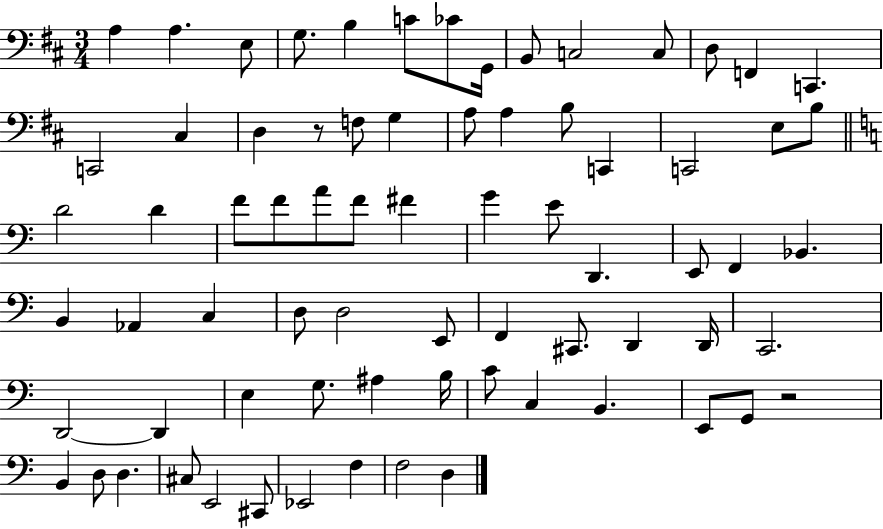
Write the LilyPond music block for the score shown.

{
  \clef bass
  \numericTimeSignature
  \time 3/4
  \key d \major
  a4 a4. e8 | g8. b4 c'8 ces'8 g,16 | b,8 c2 c8 | d8 f,4 c,4. | \break c,2 cis4 | d4 r8 f8 g4 | a8 a4 b8 c,4 | c,2 e8 b8 | \break \bar "||" \break \key c \major d'2 d'4 | f'8 f'8 a'8 f'8 fis'4 | g'4 e'8 d,4. | e,8 f,4 bes,4. | \break b,4 aes,4 c4 | d8 d2 e,8 | f,4 cis,8. d,4 d,16 | c,2. | \break d,2~ d,4 | e4 g8. ais4 b16 | c'8 c4 b,4. | e,8 g,8 r2 | \break b,4 d8 d4. | cis8 e,2 cis,8 | ees,2 f4 | f2 d4 | \break \bar "|."
}